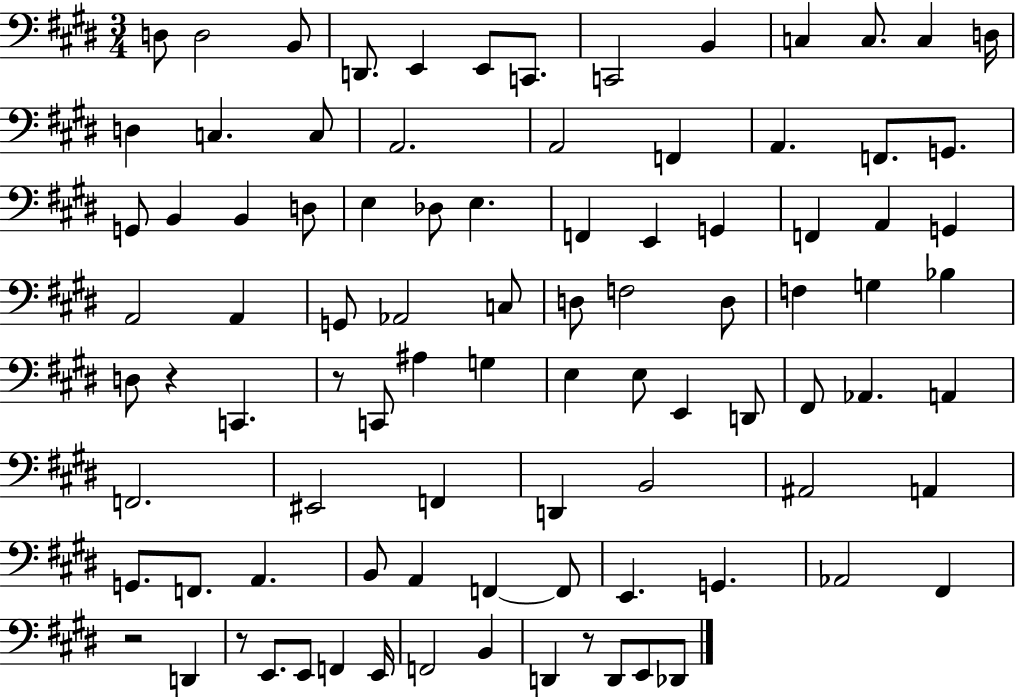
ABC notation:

X:1
T:
M:3/4
L:1/8
K:E clef=bass
=D, =D,4 B,, | =D,,3/2 E,,2 E,, =C,,3/2 | =C,,4 B,,2 | =C,2 =C,3/2 =C,2 =D,/2 |
=D,2 =C,3 =C, | A,,6 | A,,4 =F,,2 | A,,3 =F,,3/2 =G,,3/2 |
=G,, B,,2 B,,2 =D, | E,2 _D, E,3 | =F,,2 E,,2 =G,,2 | =F,,2 A,,2 =G,,2 |
A,,4 A,,2 | =G,, _A,,4 =C, | =D, =F,4 =D, | =F,2 =G,2 _B,2 |
=D, z2 =C,,3 | z =C,, ^A,2 =G,2 | E,2 E, E,,2 =D,, | F,, _A,,3 =A,,2 |
=F,,6 | ^E,,4 =F,,2 | =D,,2 B,,4 | ^A,,4 =A,,2 |
=G,,3/2 =F,,3/2 A,,3 | B,, A,,2 =F,,2- =F,, | E,,3 =G,,3 | _A,,4 F,,2 |
z4 =D,,2 | z E,,3/2 E,, =F,,2 E,,/2 | =F,,4 B,,2 | =D,,2 z =D,, E,, _D,, |]